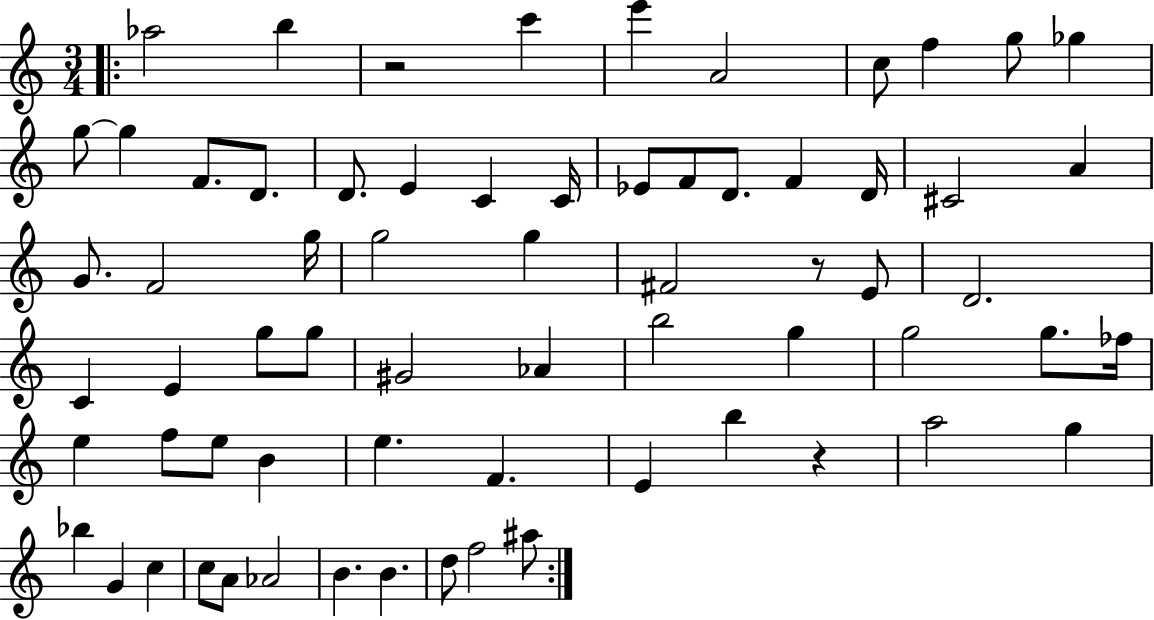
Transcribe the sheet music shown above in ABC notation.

X:1
T:
M:3/4
L:1/8
K:C
|: _a4 b2 | z4 c'2 | e'2 A4 | c f2 g _g2 |
g- g2 F3/2 D3/2 | D3/2 E2 C2 C/2 | _E F D3/2 F2 D/2 | ^C4 A2 |
G3/2 F4 g/2 | g4 g2 | ^F4 z E | D6 |
C2 E2 g g | ^G4 _A2 | b4 g2 | g4 g3/2 _f/2 |
e2 f e B2 | e3 F3 | E2 b2 z2 | a4 g2 |
_b2 G2 c2 | c A _A4 | B3 B3 | d f4 ^a :|